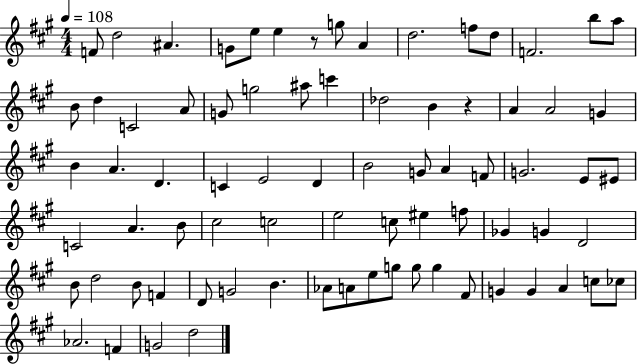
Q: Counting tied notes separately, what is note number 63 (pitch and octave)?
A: G5